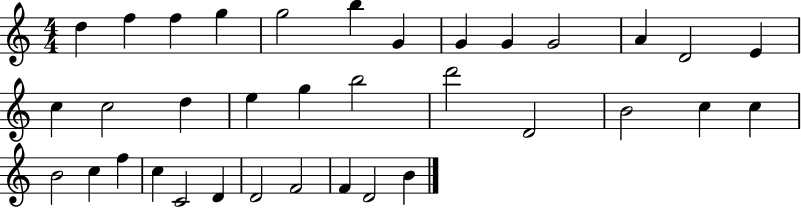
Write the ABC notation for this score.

X:1
T:
M:4/4
L:1/8
K:C
d2 f2 f2 g2 | g4 b2 G2 | G2 G2 G4 | A2 D4 E2 |
c2 c4 d2 | e2 g2 b4 | d'4 D4 | B4 c2 c2 |
B4 c2 f2 | c2 C4 D2 | D4 F4 | F2 D4 B2 |]